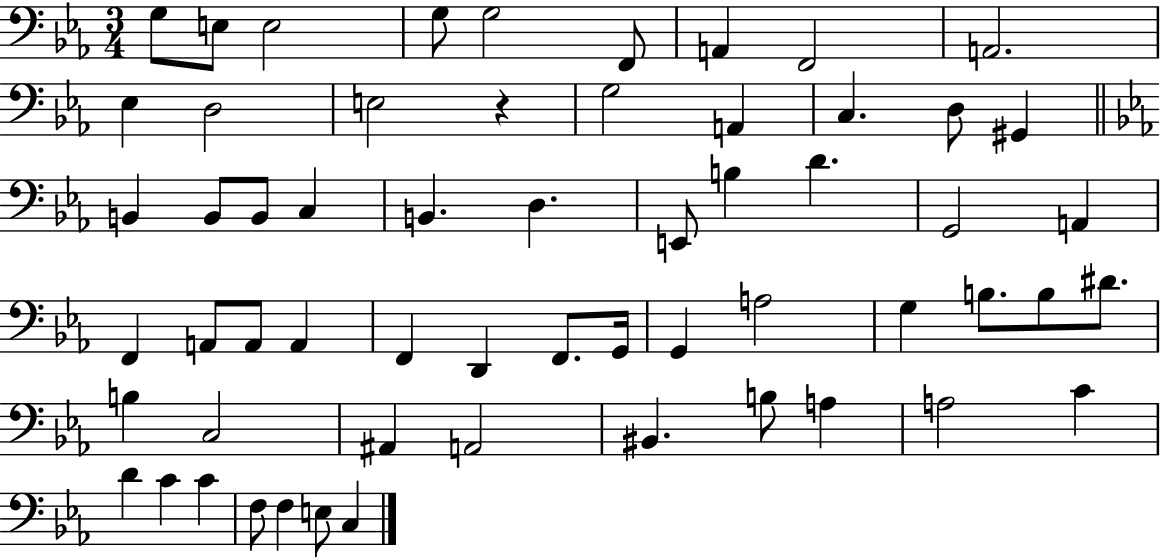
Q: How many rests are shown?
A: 1